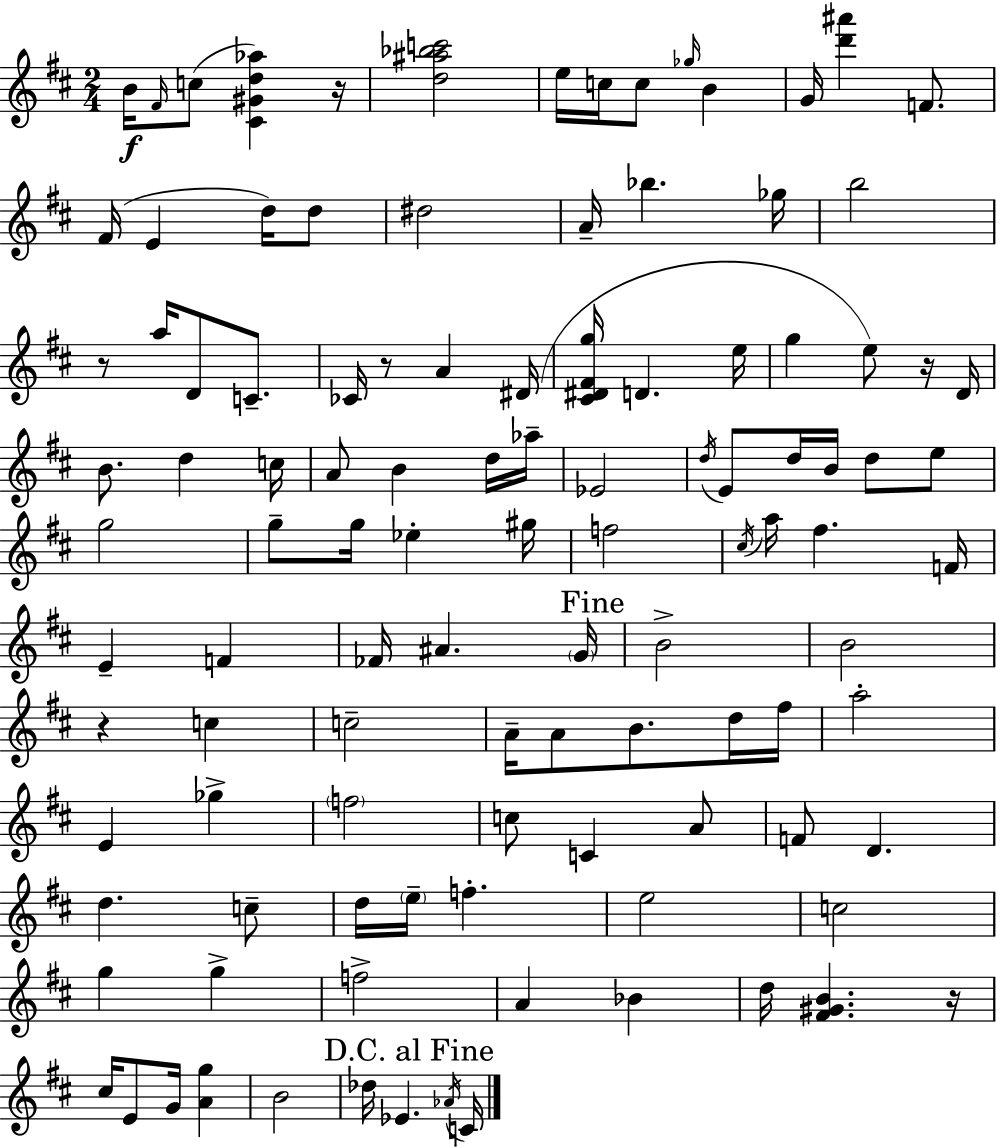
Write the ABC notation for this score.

X:1
T:
M:2/4
L:1/8
K:D
!f!B/2 {F/2} (=c [^C^Gd_a]2) z/2 | [d^a_b=c']4 | e/2 =c/2 =c {_g/2} B2 | G/2 [d'^a']2 =F3/2 |
(F/2 E2 d/2) d | ^d4 | !tenuto!A/2 _b3 _g/2 | b4 |
z a/2 D !tenuto!=C3/2 | _C/2 z A2 (^D/2 | [C^DFg]/2 =D3 e/2 | g2 e) z/2 D/2 |
B3/2 d2 =c/2 | A B2 d/2 !tenuto!_a/2 | _E4 | {/d/2} E d/2 B/2 d e |
g4 | !tenuto!g g/2 ._e2 ^g/2 | =f4 | {/c/2} a/2 f3 =F/2 |
!tenuto!E2 =F2 | _F/2 ^A3 G/2 "^Fine"| !accent!B4 | B4 |
z2 =c2 | !tenuto!=c4 | !tenuto!A/2 A B3/2 d/2 f/2 | .a4 |
E2 !accent!_g2 | =f4 | =c =C2 A | =F D3 |
d3 !tenuto!=c | d/2 !tenuto!e/2 .=f3 | e4 | =c4 |
g2 !accent!g2 | !accent!=f4 | A2 _B2 | d/2 [F^GB]3 z/2 |
c/2 E G/2 [Ag]2 | B4 | _d/2 _E3 {/_A/2} =C/2 "^D.C. al Fine"|]